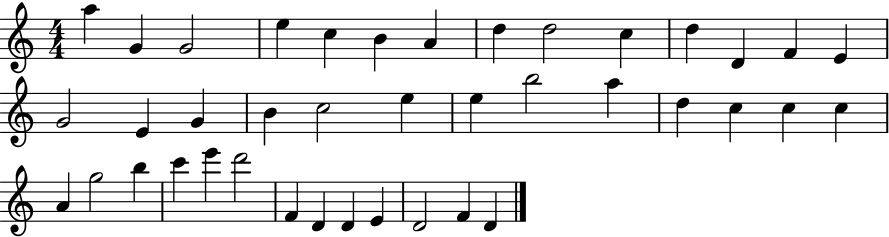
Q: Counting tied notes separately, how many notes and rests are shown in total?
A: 40